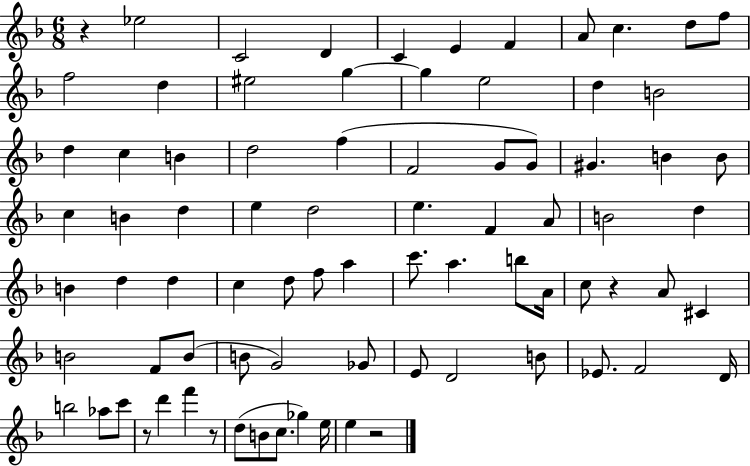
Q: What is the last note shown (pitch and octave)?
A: E5